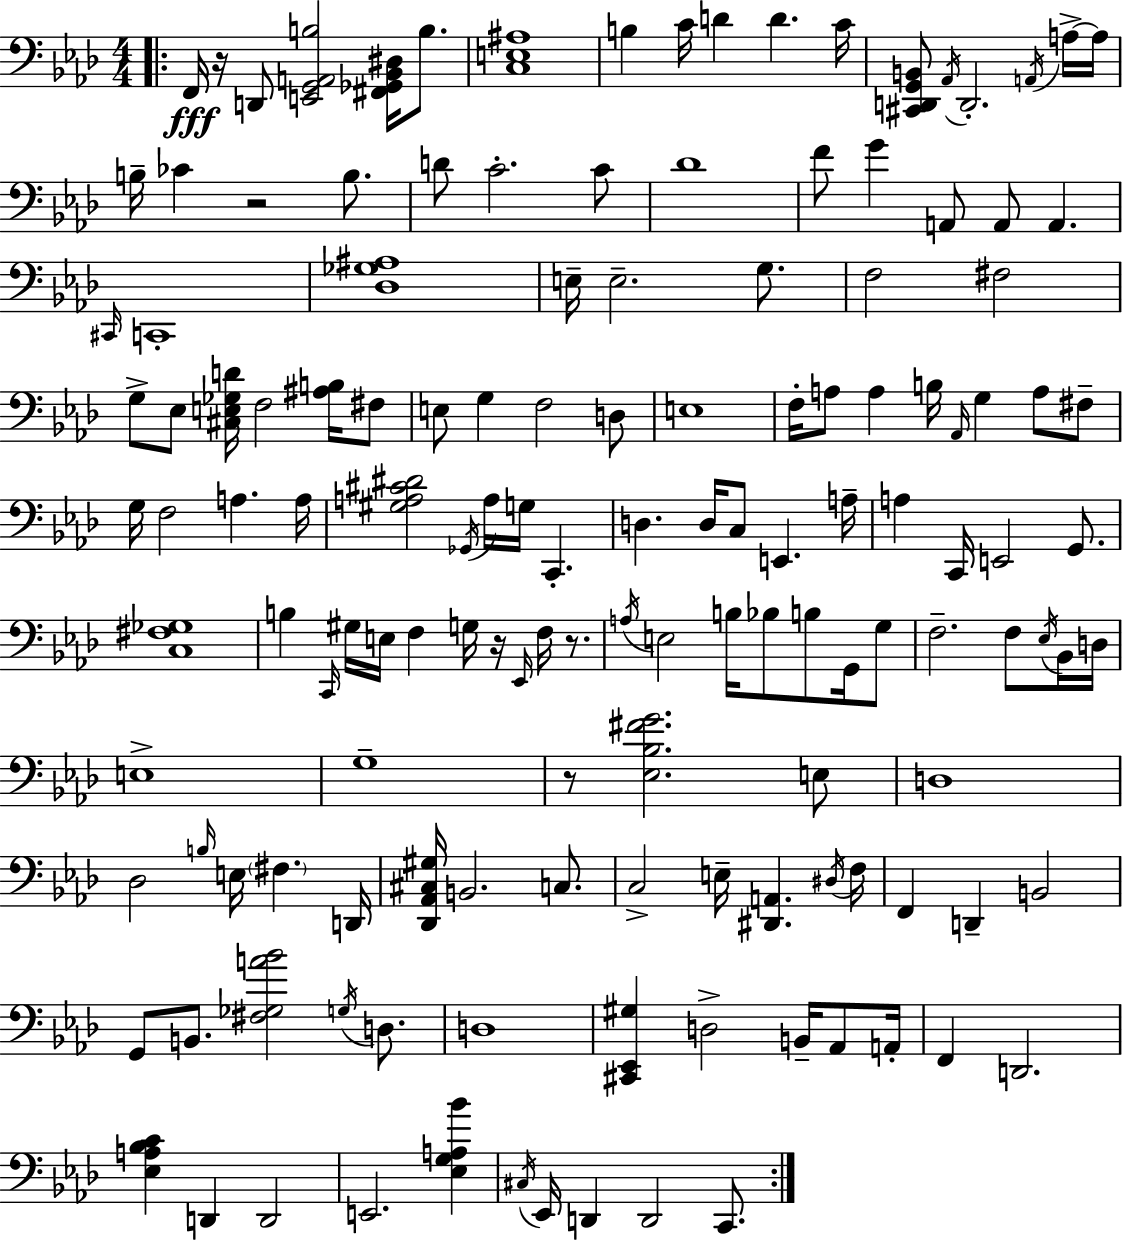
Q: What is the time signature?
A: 4/4